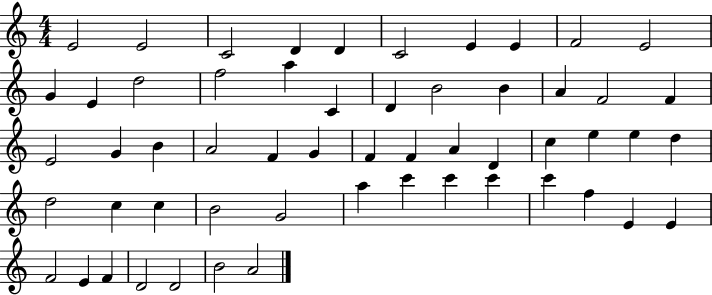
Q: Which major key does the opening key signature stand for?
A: C major